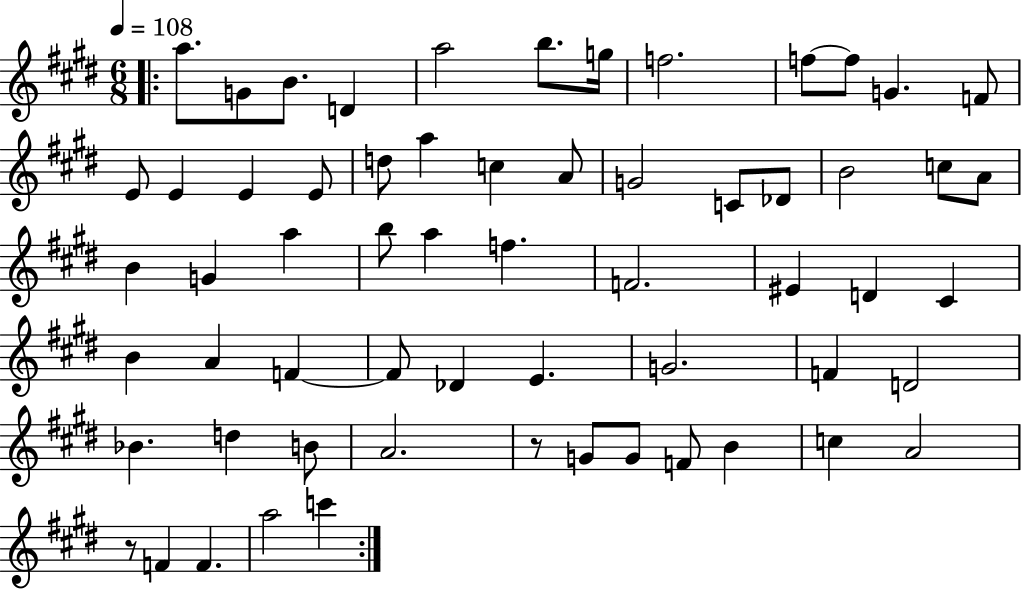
{
  \clef treble
  \numericTimeSignature
  \time 6/8
  \key e \major
  \tempo 4 = 108
  \repeat volta 2 { \bar ".|:" a''8. g'8 b'8. d'4 | a''2 b''8. g''16 | f''2. | f''8~ f''8 g'4. f'8 | \break e'8 e'4 e'4 e'8 | d''8 a''4 c''4 a'8 | g'2 c'8 des'8 | b'2 c''8 a'8 | \break b'4 g'4 a''4 | b''8 a''4 f''4. | f'2. | eis'4 d'4 cis'4 | \break b'4 a'4 f'4~ | f'8 des'4 e'4. | g'2. | f'4 d'2 | \break bes'4. d''4 b'8 | a'2. | r8 g'8 g'8 f'8 b'4 | c''4 a'2 | \break r8 f'4 f'4. | a''2 c'''4 | }
}